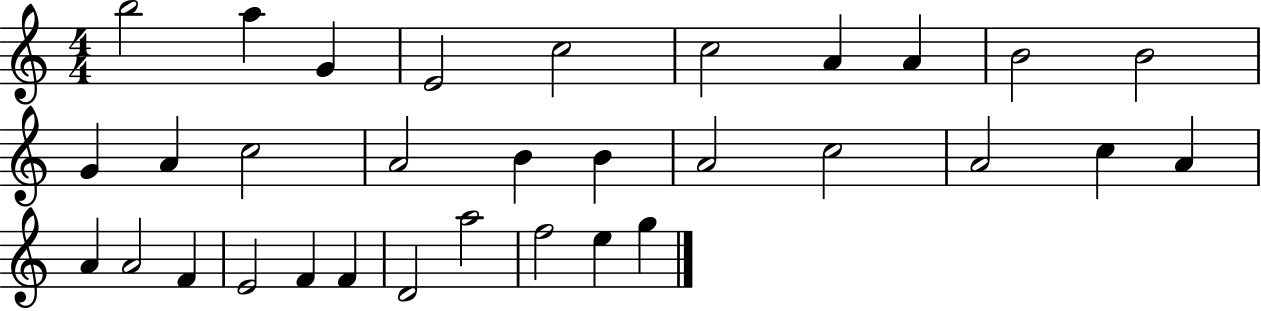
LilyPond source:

{
  \clef treble
  \numericTimeSignature
  \time 4/4
  \key c \major
  b''2 a''4 g'4 | e'2 c''2 | c''2 a'4 a'4 | b'2 b'2 | \break g'4 a'4 c''2 | a'2 b'4 b'4 | a'2 c''2 | a'2 c''4 a'4 | \break a'4 a'2 f'4 | e'2 f'4 f'4 | d'2 a''2 | f''2 e''4 g''4 | \break \bar "|."
}